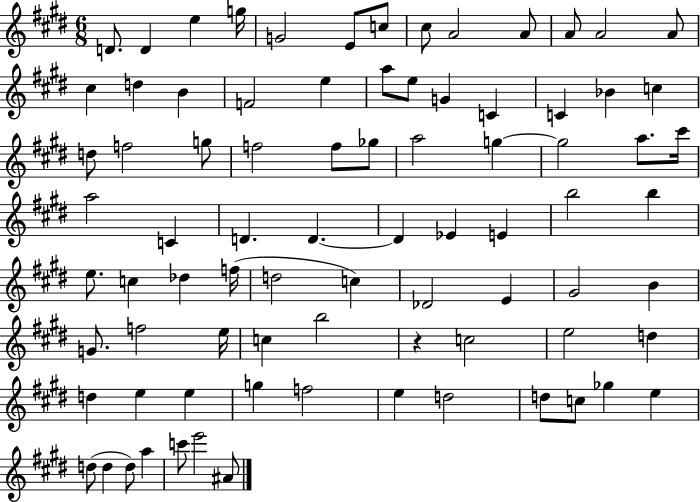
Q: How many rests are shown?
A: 1